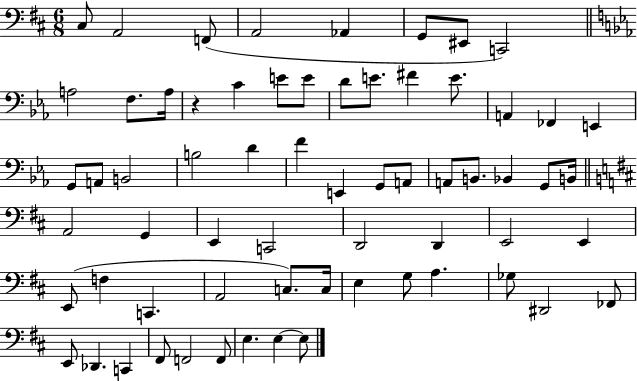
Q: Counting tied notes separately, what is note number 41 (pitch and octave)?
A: D2